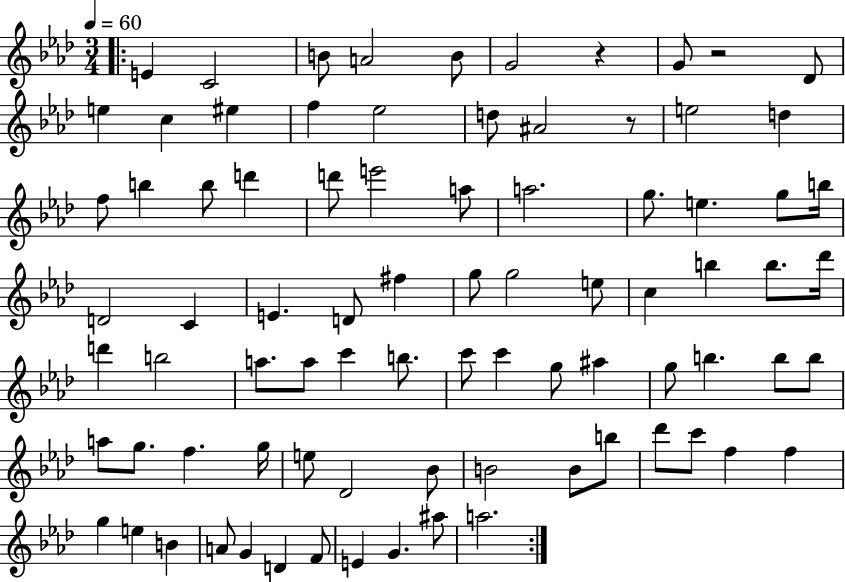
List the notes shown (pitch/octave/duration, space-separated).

E4/q C4/h B4/e A4/h B4/e G4/h R/q G4/e R/h Db4/e E5/q C5/q E#5/q F5/q Eb5/h D5/e A#4/h R/e E5/h D5/q F5/e B5/q B5/e D6/q D6/e E6/h A5/e A5/h. G5/e. E5/q. G5/e B5/s D4/h C4/q E4/q. D4/e F#5/q G5/e G5/h E5/e C5/q B5/q B5/e. Db6/s D6/q B5/h A5/e. A5/e C6/q B5/e. C6/e C6/q G5/e A#5/q G5/e B5/q. B5/e B5/e A5/e G5/e. F5/q. G5/s E5/e Db4/h Bb4/e B4/h B4/e B5/e Db6/e C6/e F5/q F5/q G5/q E5/q B4/q A4/e G4/q D4/q F4/e E4/q G4/q. A#5/e A5/h.